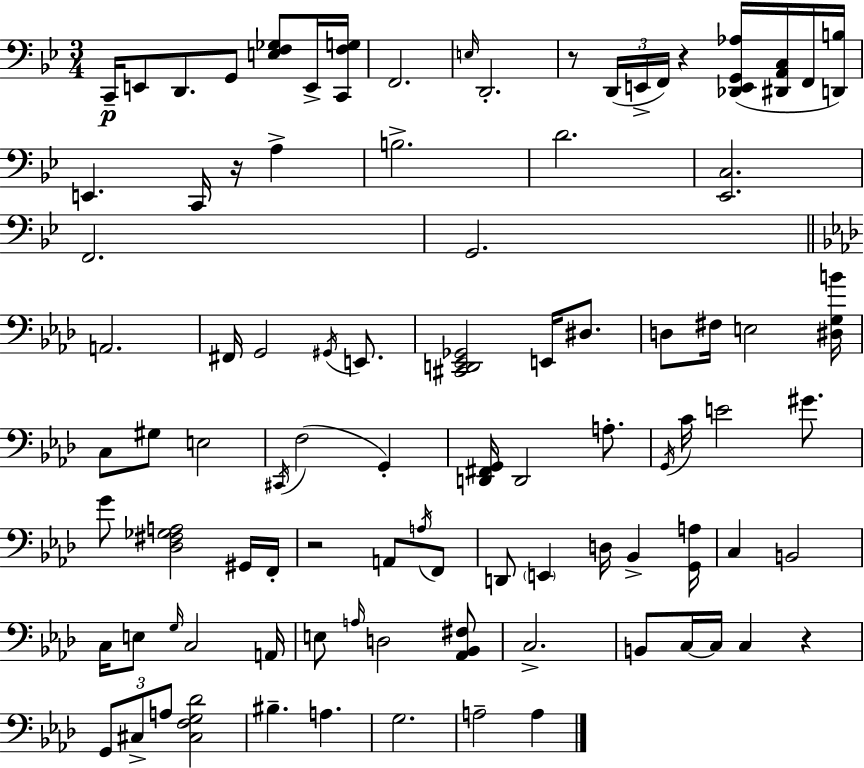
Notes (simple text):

C2/s E2/e D2/e. G2/e [E3,F3,Gb3]/e E2/s [C2,F3,G3]/s F2/h. {E3/s} D2/h. R/e 3(D2/s E2/s F2/s) R/q [Db2,E2,G2,Ab3]/s [D#2,A2,C3]/s F2/s [D2,B3]/s E2/q. C2/s R/s A3/q B3/h. D4/h. [Eb2,C3]/h. F2/h. G2/h. A2/h. F#2/s G2/h {G#2/s} E2/e. [C#2,D2,Eb2,Gb2]/h E2/s D#3/e. D3/e F#3/s E3/h [D#3,G3,B4]/s C3/e G#3/e E3/h {C#2/s} F3/h G2/q [D2,F#2,G2]/s D2/h A3/e. {G2/s} C4/s E4/h G#4/e. G4/e [Db3,F#3,Gb3,A3]/h G#2/s F2/s R/h A2/e {A3/s} F2/e D2/e E2/q D3/s Bb2/q [G2,A3]/s C3/q B2/h C3/s E3/e {G3/s} C3/h A2/s E3/e {A3/s} D3/h [Ab2,Bb2,F#3]/e C3/h. B2/e C3/s C3/s C3/q R/q 3(G2/e C#3/e A3/e) [C#3,F3,G3,Db4]/h B#3/q. A3/q. G3/h. A3/h A3/q